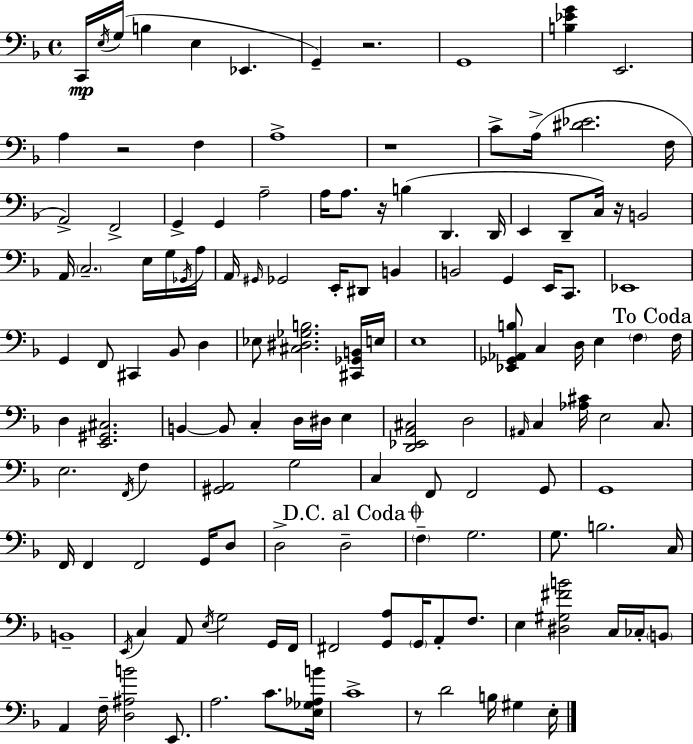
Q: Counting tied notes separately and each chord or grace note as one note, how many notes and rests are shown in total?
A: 137